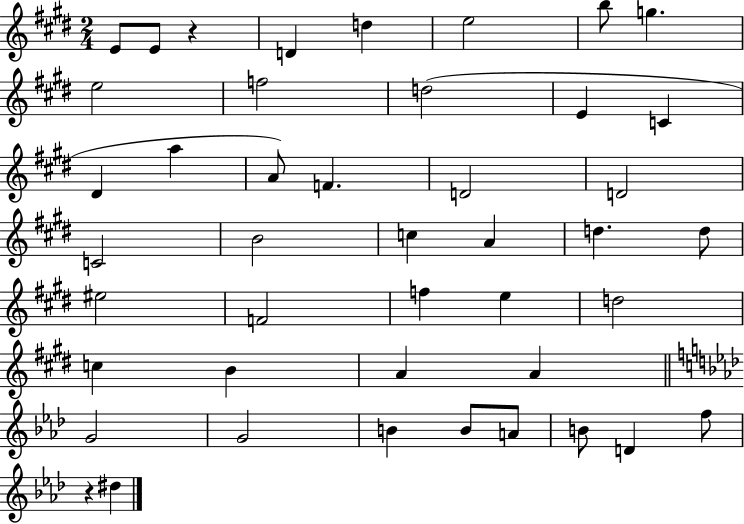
E4/e E4/e R/q D4/q D5/q E5/h B5/e G5/q. E5/h F5/h D5/h E4/q C4/q D#4/q A5/q A4/e F4/q. D4/h D4/h C4/h B4/h C5/q A4/q D5/q. D5/e E#5/h F4/h F5/q E5/q D5/h C5/q B4/q A4/q A4/q G4/h G4/h B4/q B4/e A4/e B4/e D4/q F5/e R/q D#5/q